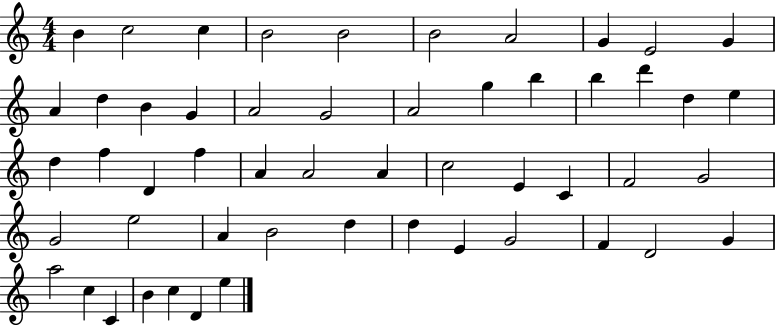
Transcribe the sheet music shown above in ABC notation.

X:1
T:
M:4/4
L:1/8
K:C
B2 c4 c2 | B4 B4 | B4 A4 | G2 E4 G2 |
A2 d2 B2 G2 | A4 G4 | A4 g2 b2 | b2 d'2 d2 e2 |
d2 f2 D2 f2 | A2 A4 A2 | c4 E2 C2 | F4 G4 |
G4 e4 | A2 B4 d2 | d2 E2 G4 | F2 D4 G2 |
a4 c2 C2 | B2 c2 D2 e2 |]